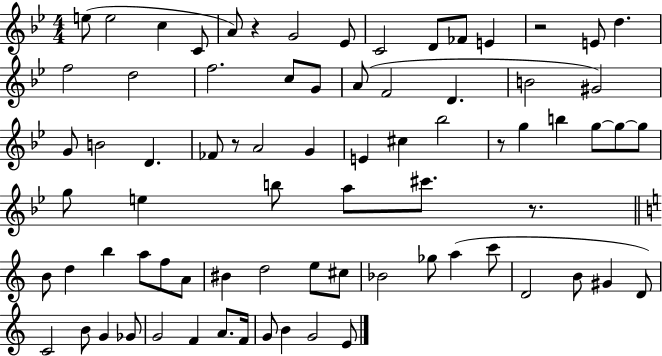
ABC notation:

X:1
T:
M:4/4
L:1/8
K:Bb
(=e =e4 c2 C | A) z2 G4 E | C4 D _F =E2 | z4 =E d3 |
f4 d4 | f6 c G | (A F4 D3 | =B4 ^G4) |
G =B4 D3 | _F z A4 G2 | =E2 ^c2 b4 | z g2 =b2 g- g- g |
g =e2 =b a ^c'3/2 z3/2 ||
K:C
B d2 b2 a f A | ^B2 d4 e ^c | _B4 _g (a2 c' | D4 B ^G2 D) |
C4 B G2 _G | G4 F2 A3/2 F/2 | G B2 G4 E |]